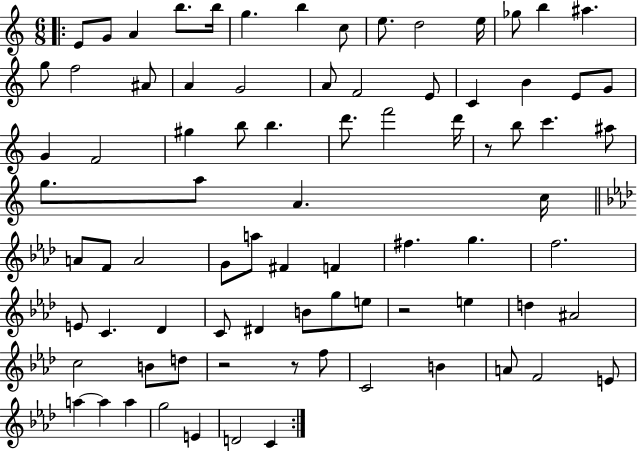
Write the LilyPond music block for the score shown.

{
  \clef treble
  \numericTimeSignature
  \time 6/8
  \key c \major
  \repeat volta 2 { \bar ".|:" e'8 g'8 a'4 b''8. b''16 | g''4. b''4 c''8 | e''8. d''2 e''16 | ges''8 b''4 ais''4. | \break g''8 f''2 ais'8 | a'4 g'2 | a'8 f'2 e'8 | c'4 b'4 e'8 g'8 | \break g'4 f'2 | gis''4 b''8 b''4. | d'''8. f'''2 d'''16 | r8 b''8 c'''4. ais''8 | \break g''8. a''8 a'4. c''16 | \bar "||" \break \key aes \major a'8 f'8 a'2 | g'8 a''8 fis'4 f'4 | fis''4. g''4. | f''2. | \break e'8 c'4. des'4 | c'8 dis'4 b'8 g''8 e''8 | r2 e''4 | d''4 ais'2 | \break c''2 b'8 d''8 | r2 r8 f''8 | c'2 b'4 | a'8 f'2 e'8 | \break a''4~ a''4 a''4 | g''2 e'4 | d'2 c'4 | }
}